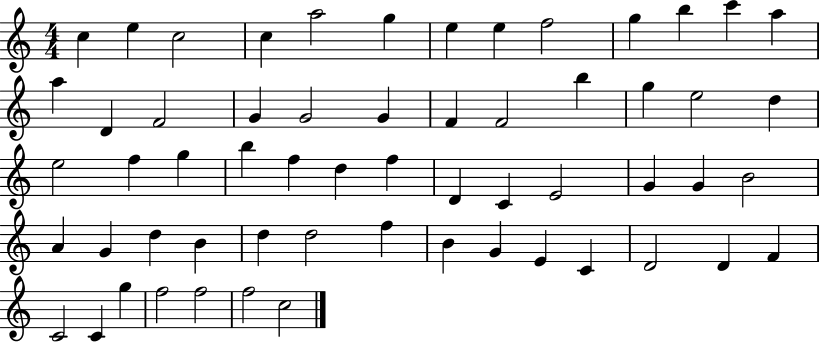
X:1
T:
M:4/4
L:1/8
K:C
c2 e2 c4 | c2 a4 g2 | e2 e2 f4 | g2 b2 c'2 a2 |
a2 D2 F4 | G2 G4 G2 | F2 F4 b2 | g2 e4 d2 |
e4 f2 g2 | b2 f2 d2 f2 | D2 C2 E4 | G2 G2 B4 |
A2 G2 d2 B2 | d2 d4 f2 | B2 G2 E2 C2 | D4 D2 F2 |
C4 C2 g2 | f4 f4 | f4 c4 |]